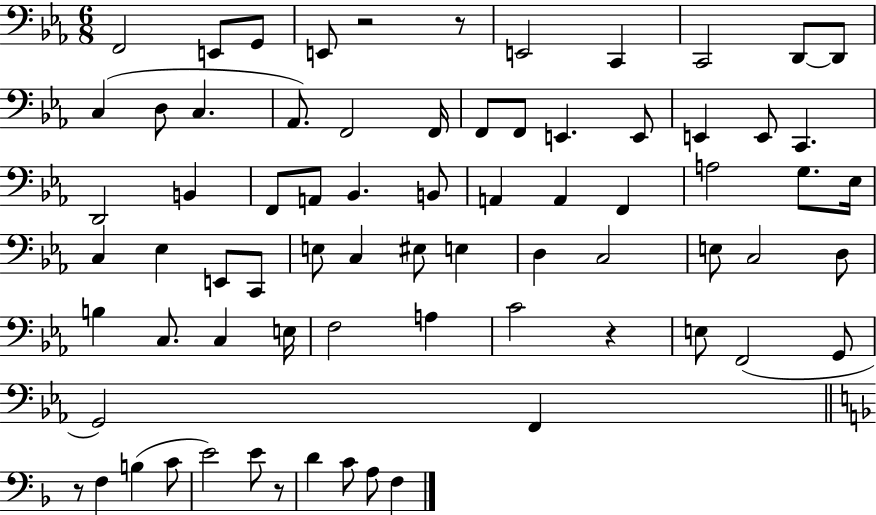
{
  \clef bass
  \numericTimeSignature
  \time 6/8
  \key ees \major
  f,2 e,8 g,8 | e,8 r2 r8 | e,2 c,4 | c,2 d,8~ d,8 | \break c4( d8 c4. | aes,8.) f,2 f,16 | f,8 f,8 e,4. e,8 | e,4 e,8 c,4. | \break d,2 b,4 | f,8 a,8 bes,4. b,8 | a,4 a,4 f,4 | a2 g8. ees16 | \break c4 ees4 e,8 c,8 | e8 c4 eis8 e4 | d4 c2 | e8 c2 d8 | \break b4 c8. c4 e16 | f2 a4 | c'2 r4 | e8 f,2( g,8 | \break g,2) f,4 | \bar "||" \break \key f \major r8 f4 b4( c'8 | e'2) e'8 r8 | d'4 c'8 a8 f4 | \bar "|."
}